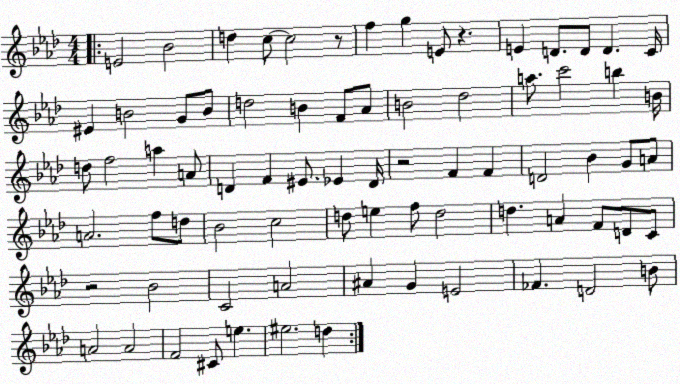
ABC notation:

X:1
T:
M:4/4
L:1/8
K:Ab
|: =E4 B4 | =d2 c- c4 z | f2 g2 =E z3 | =E2 =D3/2 =D =D3 C/2 |
^E2 =B4 G =B | =d4 =B2 F A | =B4 d4 | =a3/2 c'4 =b2 =B/2 |
=d f4 =a2 =A | =D2 F2 ^E3/2 _E2 =D/2 | z4 F2 F2 | =D4 B2 G =A |
=A6 f =d | B4 c4 | =d =e2 f =d4 | =d3 =A2 F =D C |
z4 B4 | C4 =A4 | ^A2 G2 =E4 | _F3 =D4 =B |
=A4 =A4 | F4 ^C =e3 | ^e6 =d2 :|